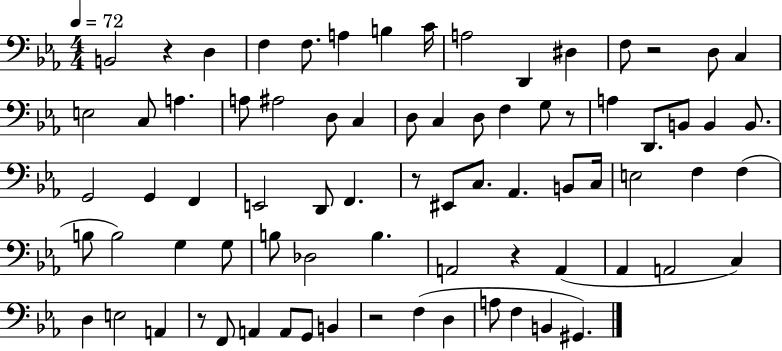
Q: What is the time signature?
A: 4/4